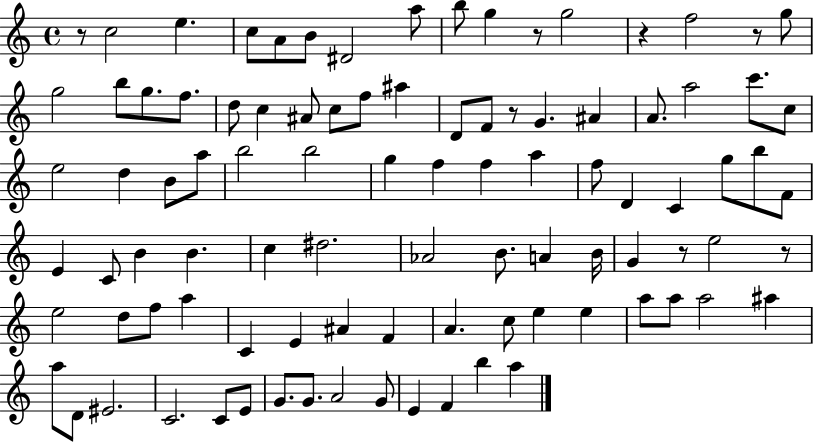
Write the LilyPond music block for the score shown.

{
  \clef treble
  \time 4/4
  \defaultTimeSignature
  \key c \major
  r8 c''2 e''4. | c''8 a'8 b'8 dis'2 a''8 | b''8 g''4 r8 g''2 | r4 f''2 r8 g''8 | \break g''2 b''8 g''8. f''8. | d''8 c''4 ais'8 c''8 f''8 ais''4 | d'8 f'8 r8 g'4. ais'4 | a'8. a''2 c'''8. c''8 | \break e''2 d''4 b'8 a''8 | b''2 b''2 | g''4 f''4 f''4 a''4 | f''8 d'4 c'4 g''8 b''8 f'8 | \break e'4 c'8 b'4 b'4. | c''4 dis''2. | aes'2 b'8. a'4 b'16 | g'4 r8 e''2 r8 | \break e''2 d''8 f''8 a''4 | c'4 e'4 ais'4 f'4 | a'4. c''8 e''4 e''4 | a''8 a''8 a''2 ais''4 | \break a''8 d'8 eis'2. | c'2. c'8 e'8 | g'8. g'8. a'2 g'8 | e'4 f'4 b''4 a''4 | \break \bar "|."
}